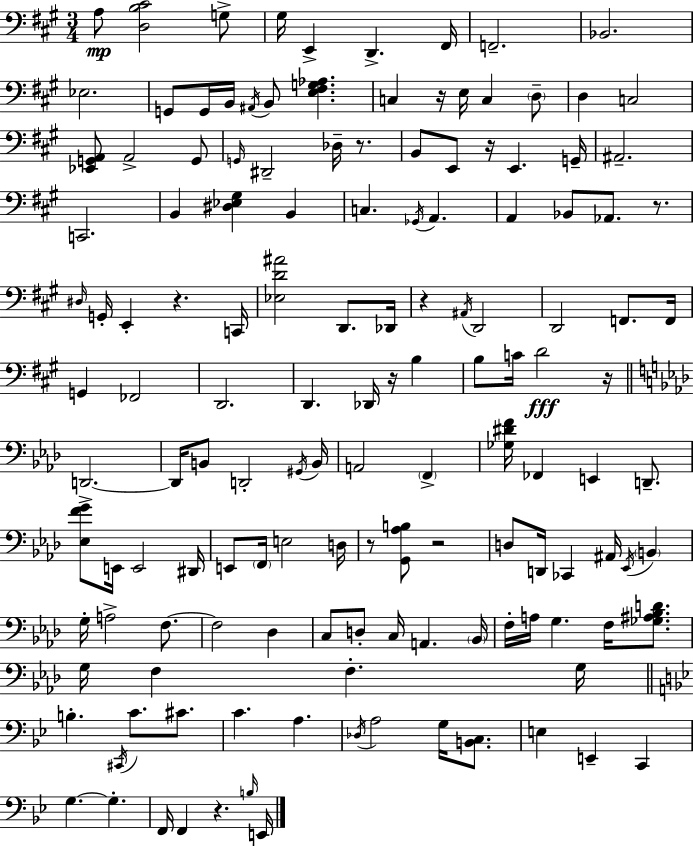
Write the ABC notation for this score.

X:1
T:
M:3/4
L:1/8
K:A clef=bass
!mp!A, [D,B,C]4 !accent!=G, | G,/2 !accent!E,,2 !accent!D,,3 F,,/2 | !tenuto!=F,,6 | _B,,6 |
_E,6 | =G,, =G,,/2 B,,/2 {/^A,,/2} B,, [E,F,=G,_A,]3 | =C,2 z/2 E,/2 =C,2 !tenuto!D, | D,2 =C,4 |
[_E,,=G,,A,,] !accent!A,,4 =G,, | {=G,,/2} !tenuto!^D,,4 !tenuto!_D,/2 z3/2 | B,, E,, z/2 E,,3 !tenuto!=G,,/2 | !tenuto!^A,,6 |
=C,,6 | B,,2 [^D,_E,G,]2 B,,2 | =C,3 {/_G,,/2} A,,3 | A,,2 _B,, _A,,3/2 z3/2 |
{^D,/2} .=G,,/2 .E,,2 z3 =C,,/2 | [_E,D^A]4 D,,3/2 _D,,/2 | z2 {/^A,,/2} D,,4 | D,,4 =F,,3/2 =F,,/2 |
=G,,2 _F,,4 | D,,6 | D,,3 _D,,/2 z/2 B,2 | B, =C/2 !fff!D4 z/2 ||
K:Ab clef=bass
!accent!=D,,6- | =D,,/2 =B,, .=D,,4 {/^G,,/2} =B,,/2 | =A,,4 !accent!F,,2 | [_G,^DF]/2 _F,,2 =E,,2 !tenuto!=D,,3/2 |
[E,FG] =E,,/2 =E,,4 ^D,,/2 | =E,, F,,/2 =E,4 =D,/2 | z [G,,A,=B,] z4 | =D, =D,,/2 _C,,2 ^A,,/2 {/E,,/2} =B,,2 |
.G,/2 !accent!=A,4 F,3/2- | F,4 D,2 | C, .=D, C,/2 =A,,3 B,,/2 | .F,/2 =A,/2 G,3 F,/2 [_G,^A,B,=D]3/2 |
G,/2 F,2 .F,3 G,/2 ||
K:Gm clef=bass
.=B,3 {/^C,,/2} =C3/2 ^C3/2 | C3 A,3 | {/_D,/2} A,4 G,/2 [=B,,C,]3/2 | =E,2 !tenuto!=E,,2 C,,2 |
G,3- .G,3 | F,,/2 F,,2 z3 {=B,/2} =E,,/2 |]